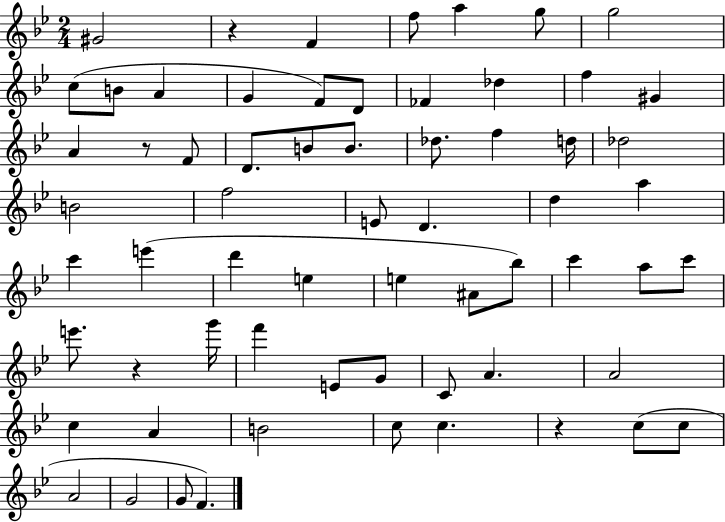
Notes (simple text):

G#4/h R/q F4/q F5/e A5/q G5/e G5/h C5/e B4/e A4/q G4/q F4/e D4/e Fb4/q Db5/q F5/q G#4/q A4/q R/e F4/e D4/e. B4/e B4/e. Db5/e. F5/q D5/s Db5/h B4/h F5/h E4/e D4/q. D5/q A5/q C6/q E6/q D6/q E5/q E5/q A#4/e Bb5/e C6/q A5/e C6/e E6/e. R/q G6/s F6/q E4/e G4/e C4/e A4/q. A4/h C5/q A4/q B4/h C5/e C5/q. R/q C5/e C5/e A4/h G4/h G4/e F4/q.